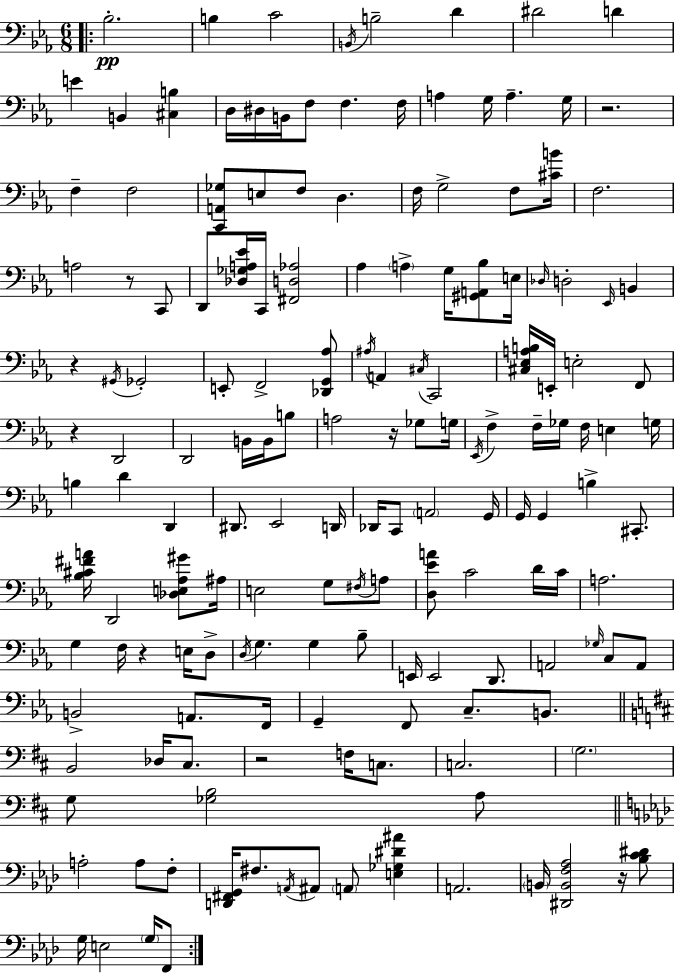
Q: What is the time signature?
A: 6/8